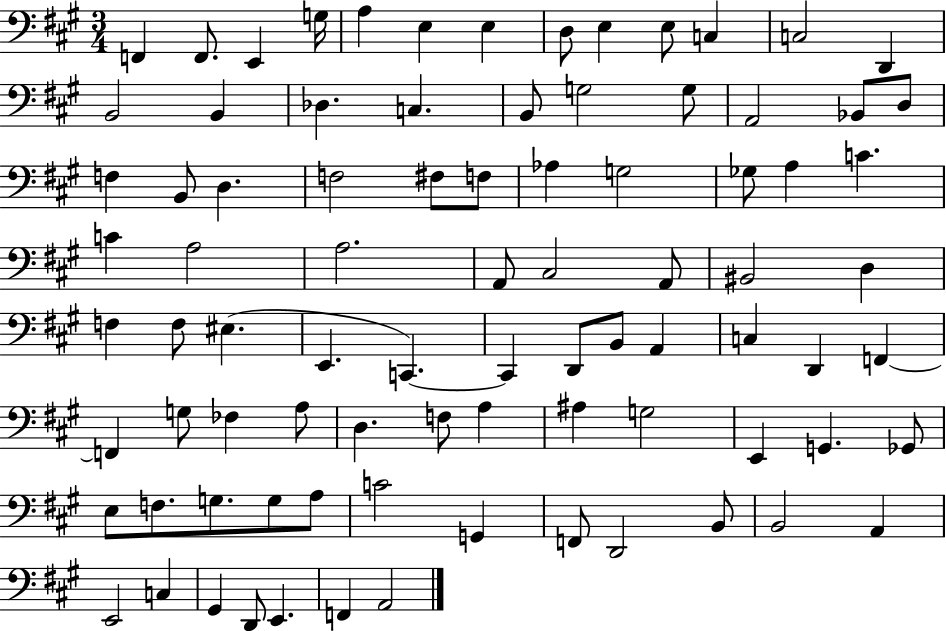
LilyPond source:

{
  \clef bass
  \numericTimeSignature
  \time 3/4
  \key a \major
  f,4 f,8. e,4 g16 | a4 e4 e4 | d8 e4 e8 c4 | c2 d,4 | \break b,2 b,4 | des4. c4. | b,8 g2 g8 | a,2 bes,8 d8 | \break f4 b,8 d4. | f2 fis8 f8 | aes4 g2 | ges8 a4 c'4. | \break c'4 a2 | a2. | a,8 cis2 a,8 | bis,2 d4 | \break f4 f8 eis4.( | e,4. c,4.~) | c,4 d,8 b,8 a,4 | c4 d,4 f,4~ | \break f,4 g8 fes4 a8 | d4. f8 a4 | ais4 g2 | e,4 g,4. ges,8 | \break e8 f8. g8. g8 a8 | c'2 g,4 | f,8 d,2 b,8 | b,2 a,4 | \break e,2 c4 | gis,4 d,8 e,4. | f,4 a,2 | \bar "|."
}